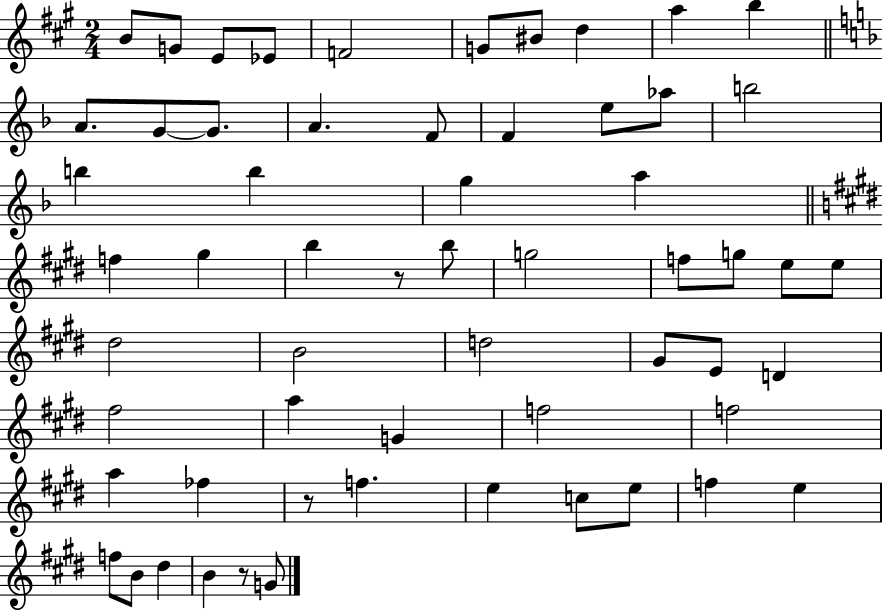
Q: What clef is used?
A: treble